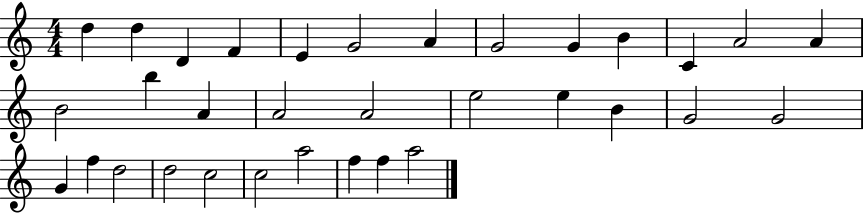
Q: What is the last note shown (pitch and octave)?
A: A5